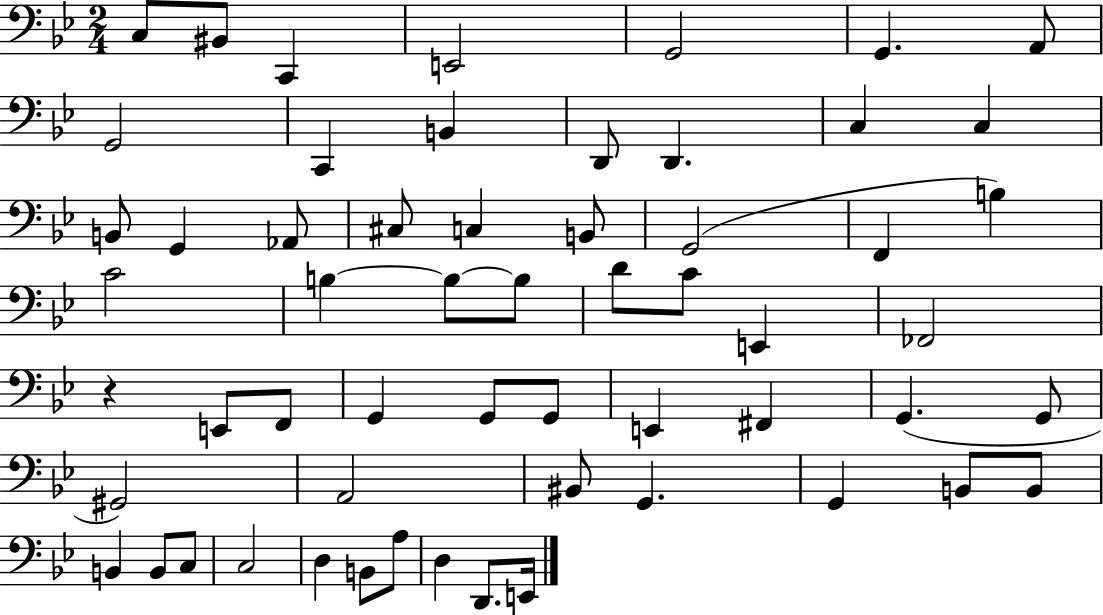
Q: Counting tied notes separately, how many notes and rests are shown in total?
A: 58